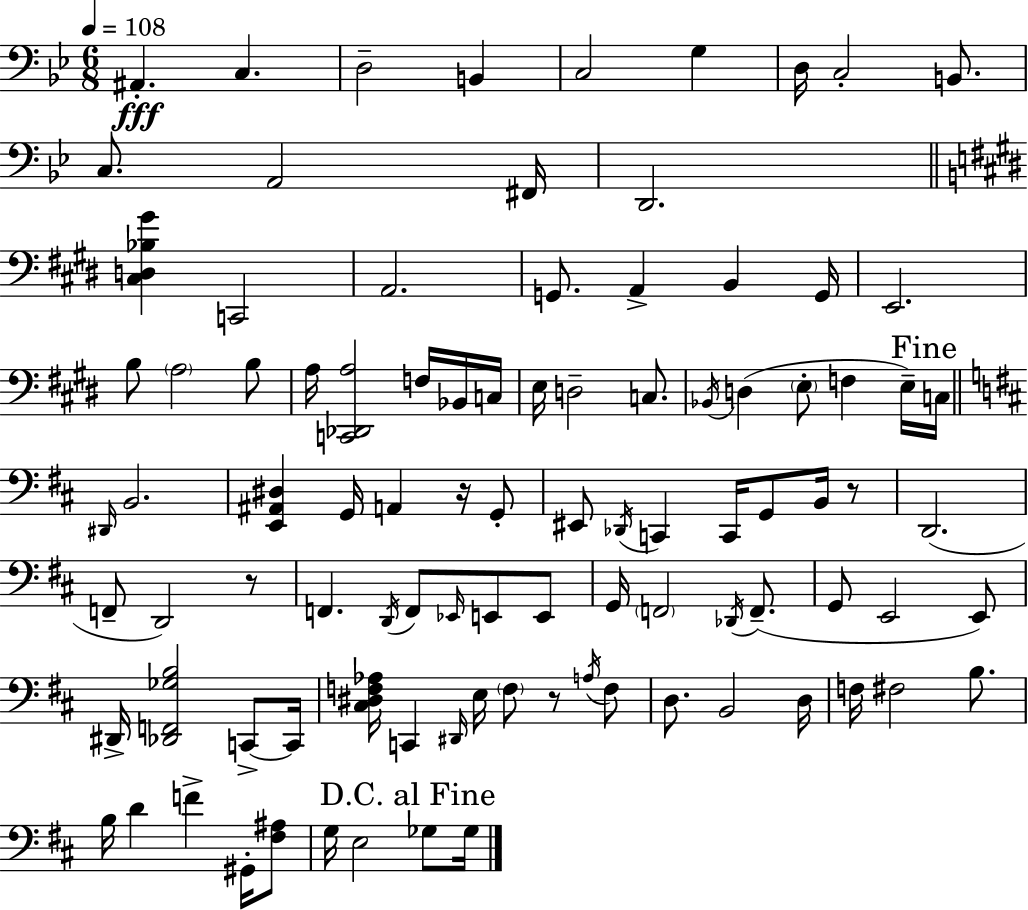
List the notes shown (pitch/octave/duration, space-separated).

A#2/q. C3/q. D3/h B2/q C3/h G3/q D3/s C3/h B2/e. C3/e. A2/h F#2/s D2/h. [C#3,D3,Bb3,G#4]/q C2/h A2/h. G2/e. A2/q B2/q G2/s E2/h. B3/e A3/h B3/e A3/s [C2,Db2,A3]/h F3/s Bb2/s C3/s E3/s D3/h C3/e. {Bb2/s} D3/q E3/e F3/q E3/s C3/s {D#2/s} B2/h. [E2,A#2,D#3]/q G2/s A2/q R/s G2/e E#2/e {Db2/s} C2/q C2/s G2/e B2/s R/e D2/h. F2/e D2/h R/e F2/q. {D2/s} F2/e {Eb2/s} E2/e E2/e G2/s F2/h {Db2/s} F2/e. G2/e E2/h E2/e D#2/s [Db2,F2,Gb3,B3]/h C2/e C2/s [C#3,D#3,F3,Ab3]/s C2/q {D#2/s} E3/s F3/e R/e {A3/s} F3/e D3/e. B2/h D3/s F3/s F#3/h B3/e. B3/s D4/q F4/q G#2/s [F#3,A#3]/e G3/s E3/h Gb3/e Gb3/s